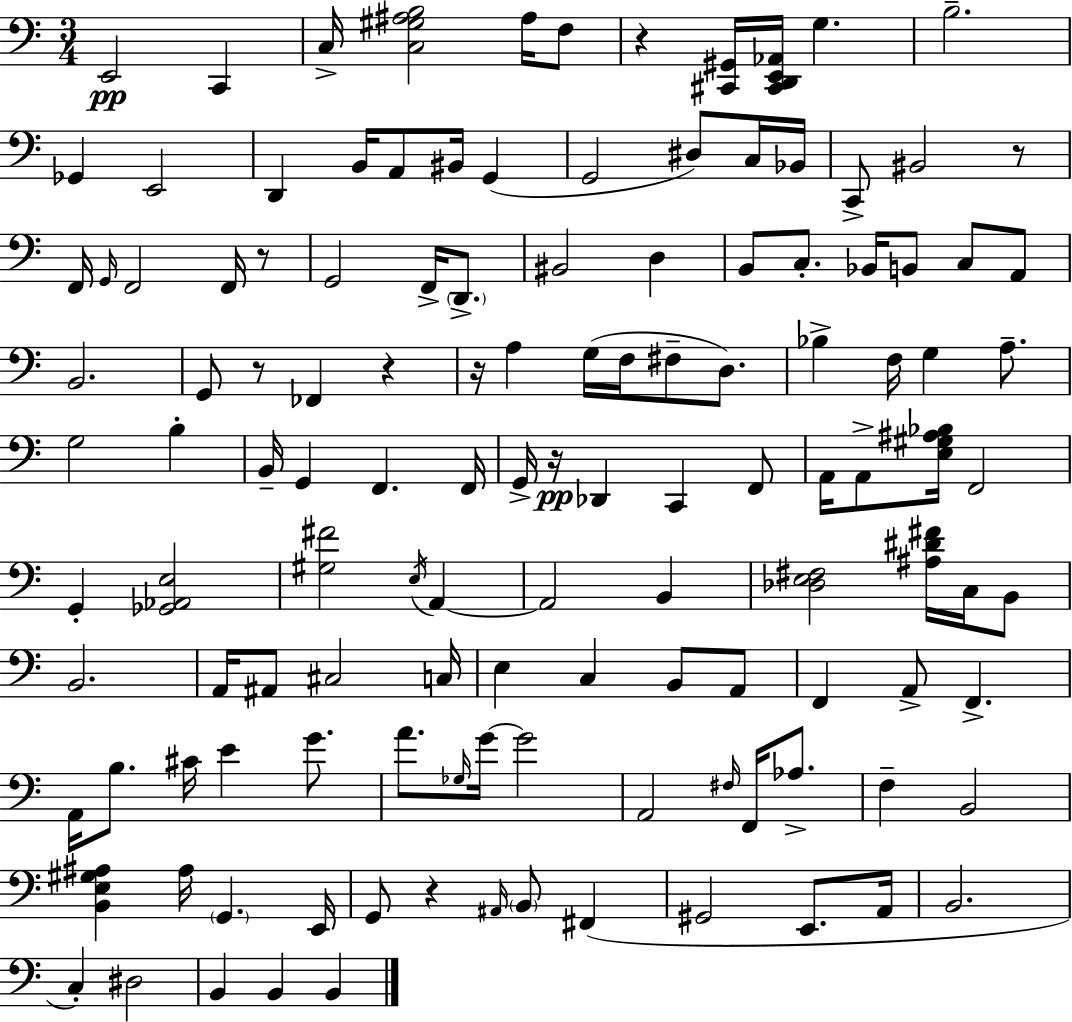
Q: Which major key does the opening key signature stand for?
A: C major